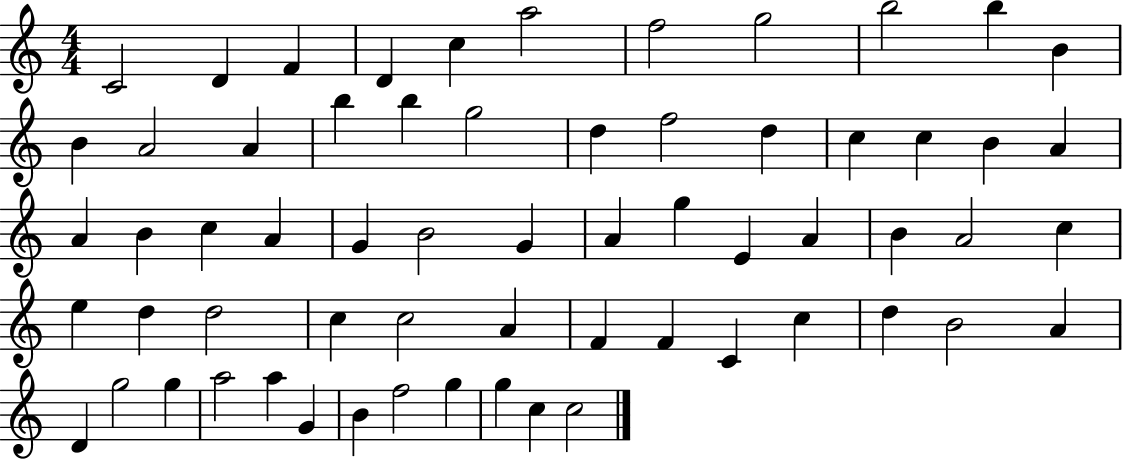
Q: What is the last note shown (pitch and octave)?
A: C5